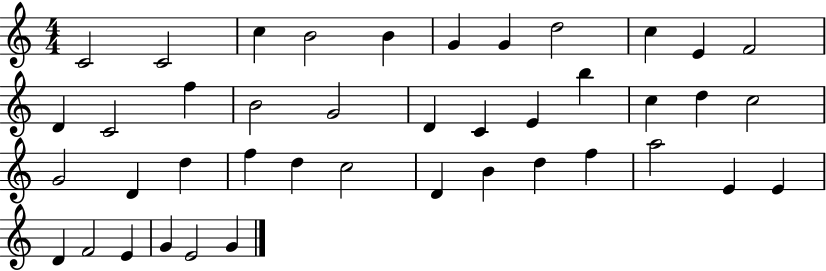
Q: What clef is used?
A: treble